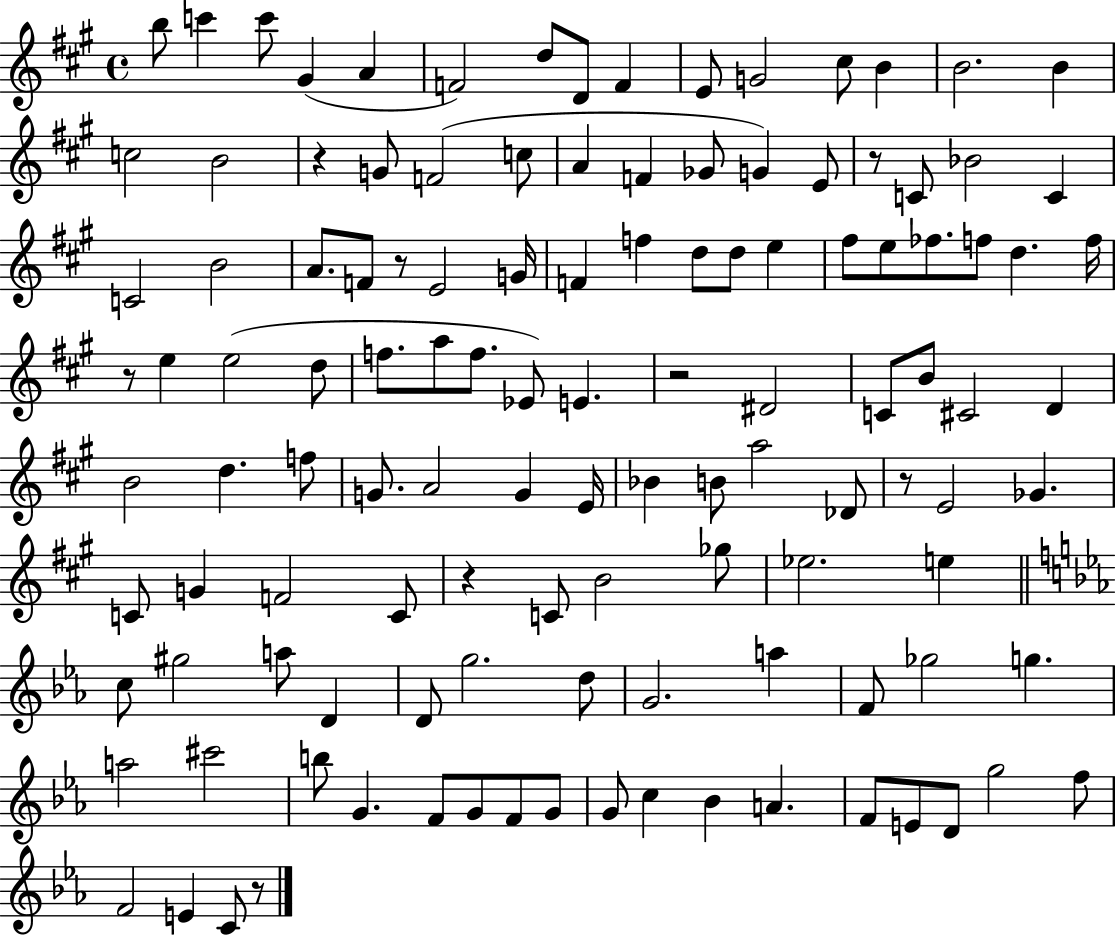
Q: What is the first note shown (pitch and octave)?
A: B5